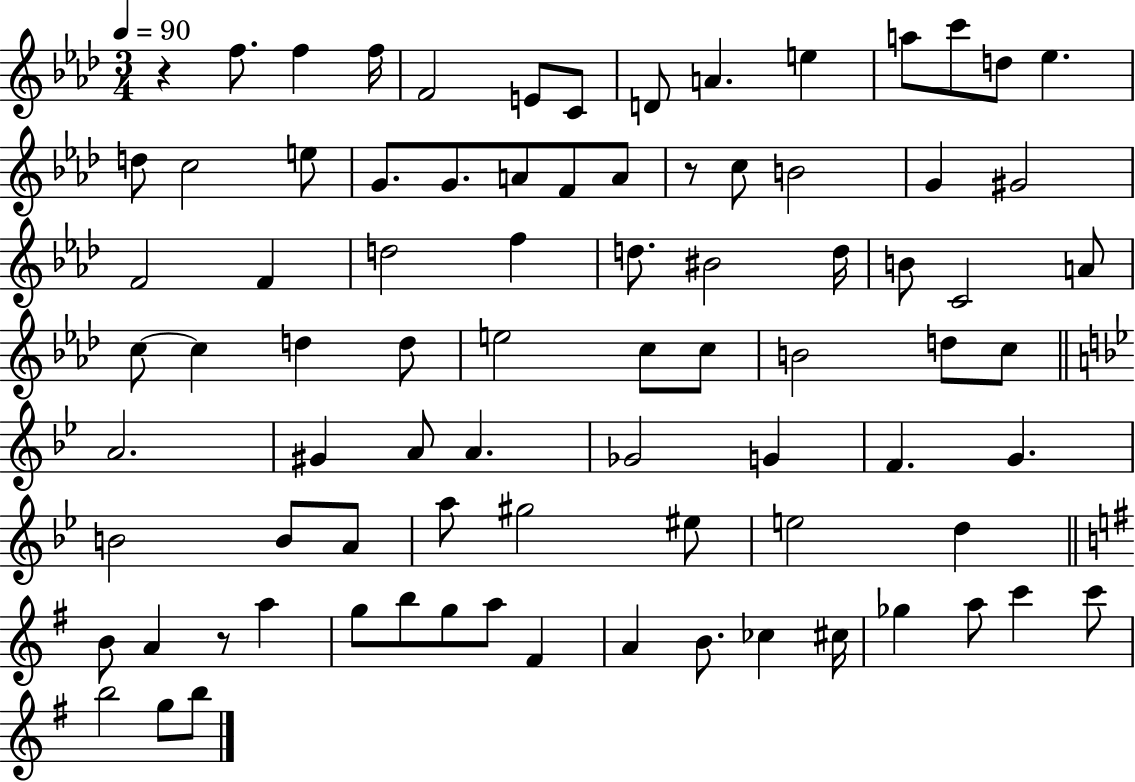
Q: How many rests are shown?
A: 3